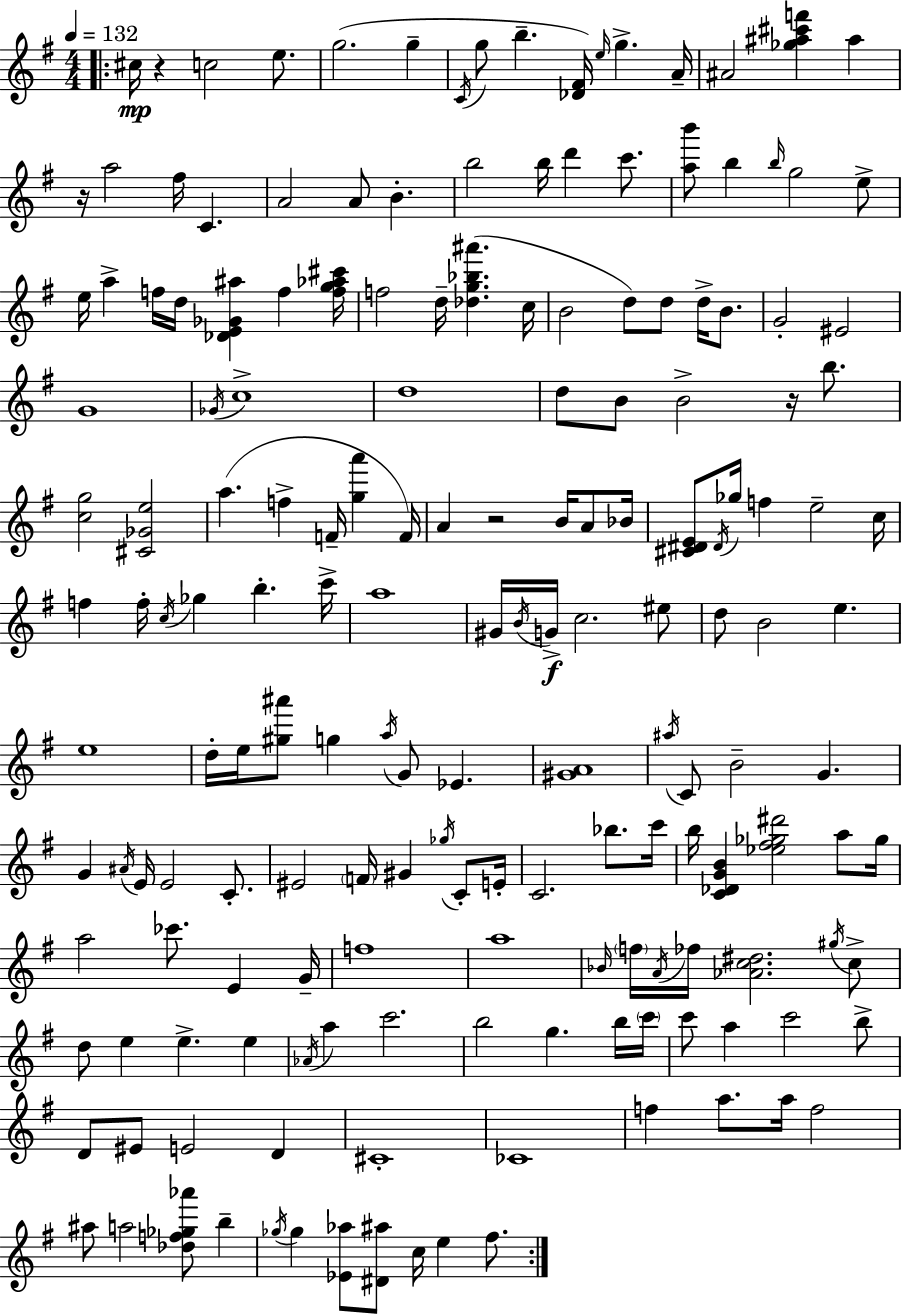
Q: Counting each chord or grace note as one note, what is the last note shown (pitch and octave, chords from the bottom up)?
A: F#5